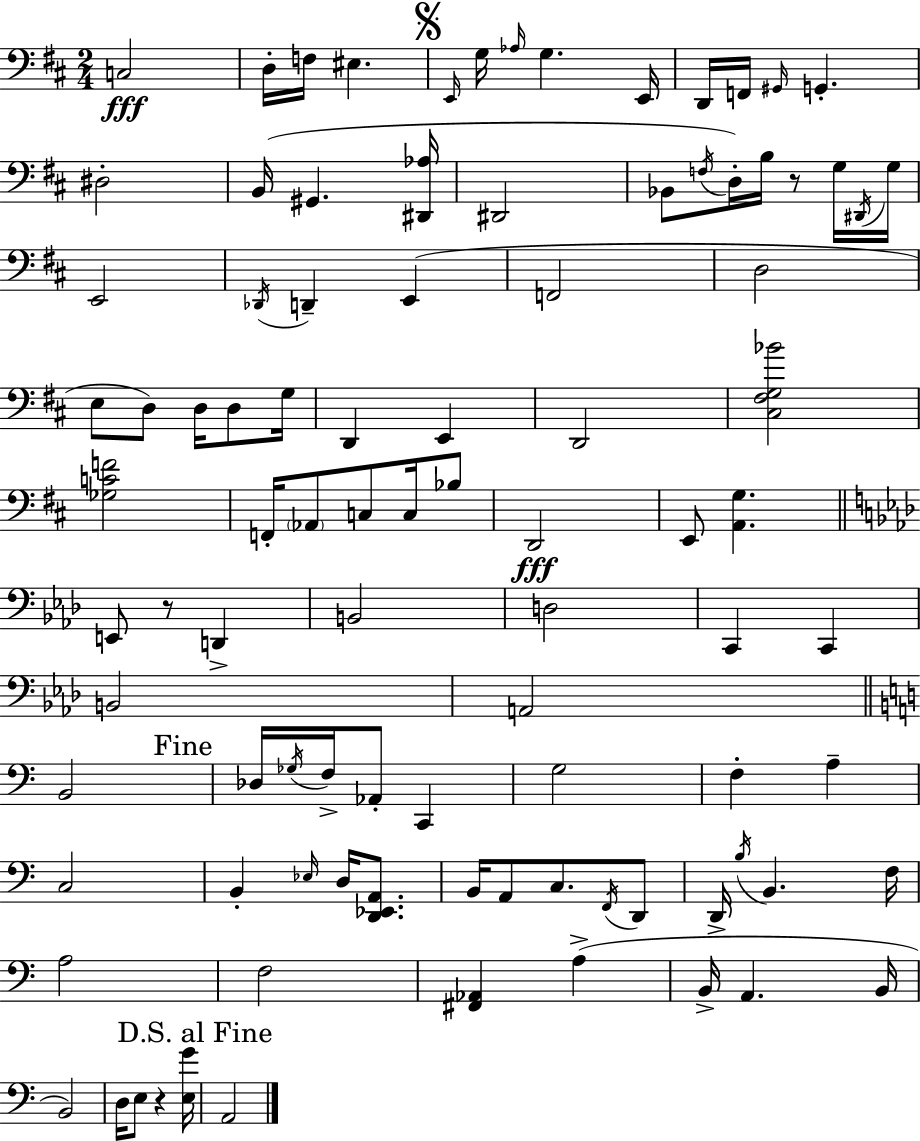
{
  \clef bass
  \numericTimeSignature
  \time 2/4
  \key d \major
  c2\fff | d16-. f16 eis4. | \mark \markup { \musicglyph "scripts.segno" } \grace { e,16 } g16 \grace { aes16 } g4. e,16 | d,16 f,16 \grace { gis,16 } g,4.-. | \break dis2-. | b,16( gis,4. <dis, aes>16 | dis,2 | bes,8 \acciaccatura { f16 }) d16-. b16 r8 g16 \acciaccatura { dis,16 } g16 | \break e,2 | \acciaccatura { des,16 } d,4-- e,4( | f,2 | d2 | \break e8 d8) d16 d8 g16 | d,4 e,4 | d,2 | <cis fis g bes'>2 | \break <ges c' f'>2 | f,16-. \parenthesize aes,8 c8 c16 bes8 | d,2\fff | e,8 <a, g>4. | \break \bar "||" \break \key aes \major e,8 r8 d,4-> | b,2 | d2 | c,4 c,4 | \break b,2 | a,2 | \bar "||" \break \key a \minor b,2 | \once \override Score.RehearsalMark.break-visibility = #begin-of-line-invisible \once \override Score.RehearsalMark.self-alignment-X = #RIGHT \mark "Fine" des16 \acciaccatura { ges16 } f16-> aes,8-. c,4 | g2 | f4-. a4-- | \break c2 | b,4-. \grace { ees16 } d16 <d, ees, a,>8. | b,16 a,8 c8. \acciaccatura { f,16 } d,8 | d,16-> \acciaccatura { b16 } b,4. f16 | \break a2 | f2 | <fis, aes,>4 a4->( | b,16-> a,4. b,16 | \break b,2) | d16 e8 r4 <e g'>16 | a,2 | \once \override Score.RehearsalMark.break-visibility = #begin-of-line-invisible \once \override Score.RehearsalMark.self-alignment-X = #RIGHT \mark "D.S. al Fine" \bar "|."
}